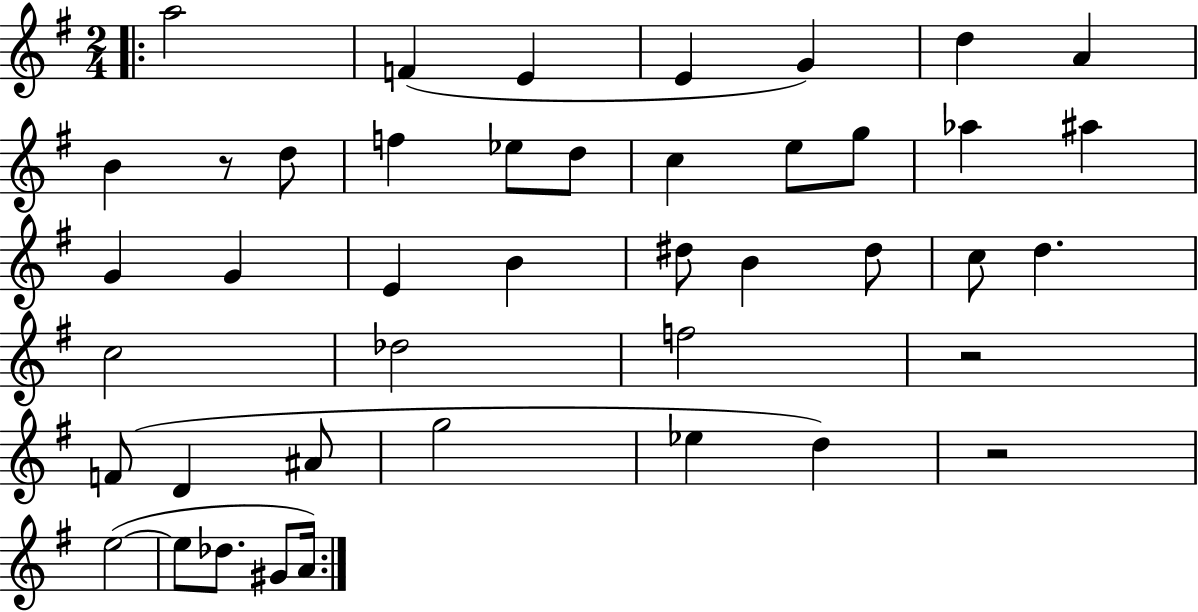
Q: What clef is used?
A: treble